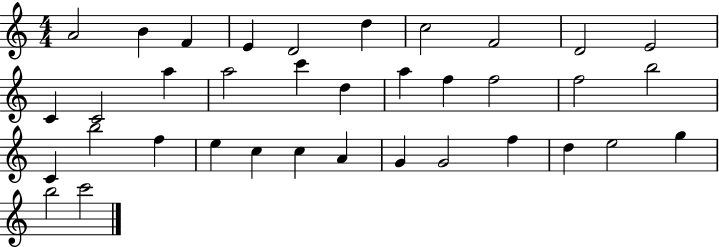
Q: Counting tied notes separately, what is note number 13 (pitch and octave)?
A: A5